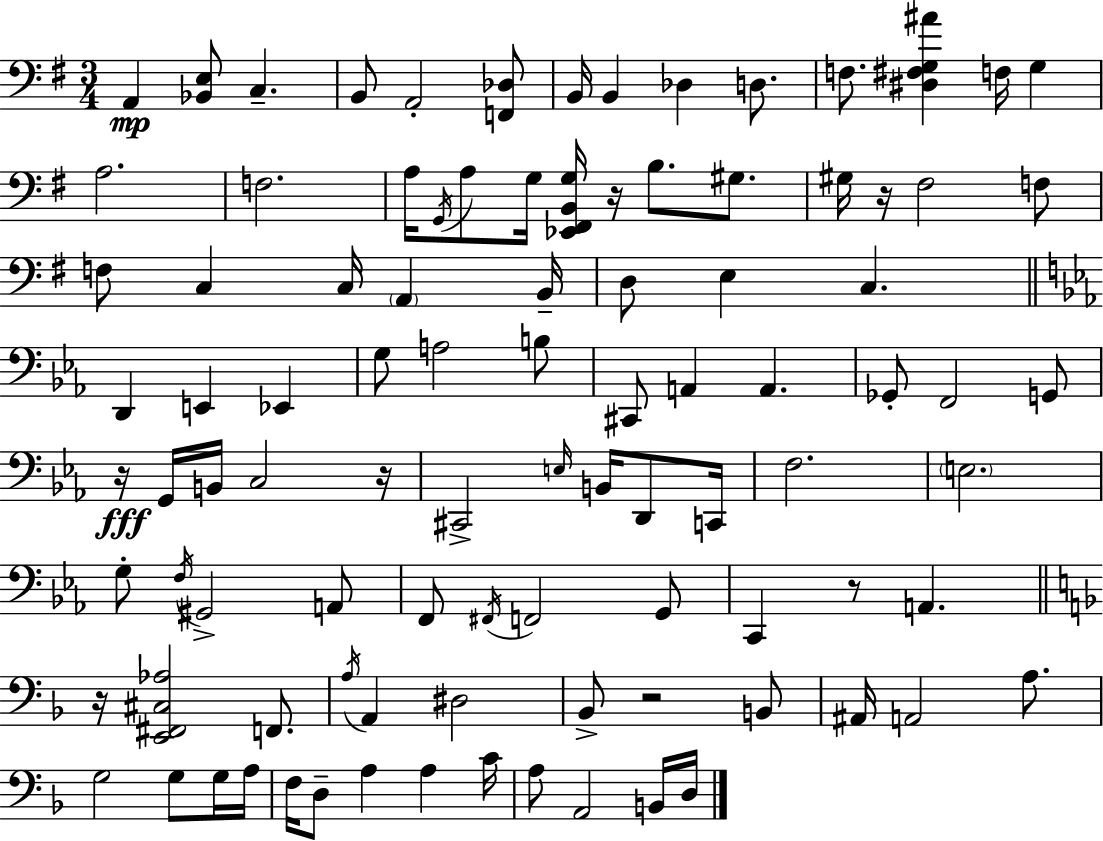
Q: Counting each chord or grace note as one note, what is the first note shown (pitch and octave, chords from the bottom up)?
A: A2